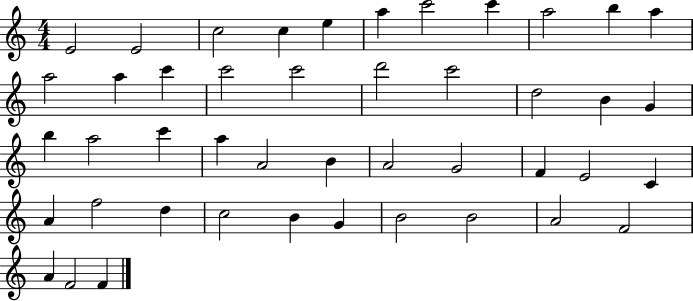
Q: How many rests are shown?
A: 0